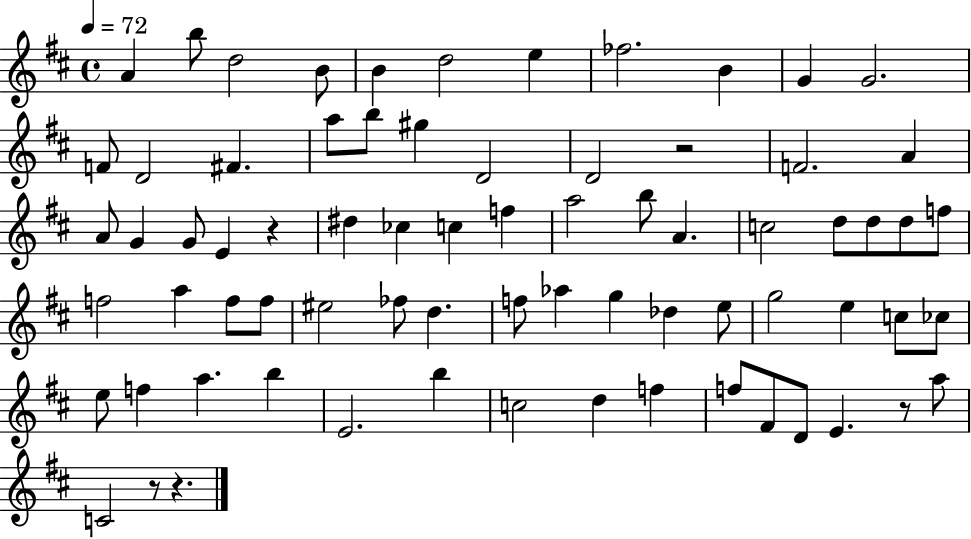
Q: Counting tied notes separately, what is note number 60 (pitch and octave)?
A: C5